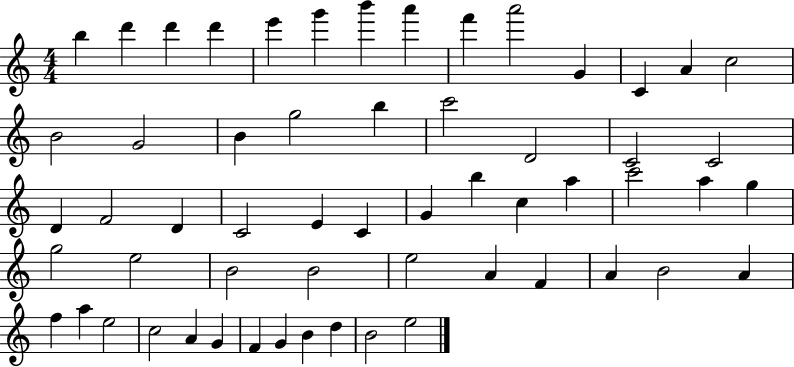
{
  \clef treble
  \numericTimeSignature
  \time 4/4
  \key c \major
  b''4 d'''4 d'''4 d'''4 | e'''4 g'''4 b'''4 a'''4 | f'''4 a'''2 g'4 | c'4 a'4 c''2 | \break b'2 g'2 | b'4 g''2 b''4 | c'''2 d'2 | c'2 c'2 | \break d'4 f'2 d'4 | c'2 e'4 c'4 | g'4 b''4 c''4 a''4 | c'''2 a''4 g''4 | \break g''2 e''2 | b'2 b'2 | e''2 a'4 f'4 | a'4 b'2 a'4 | \break f''4 a''4 e''2 | c''2 a'4 g'4 | f'4 g'4 b'4 d''4 | b'2 e''2 | \break \bar "|."
}